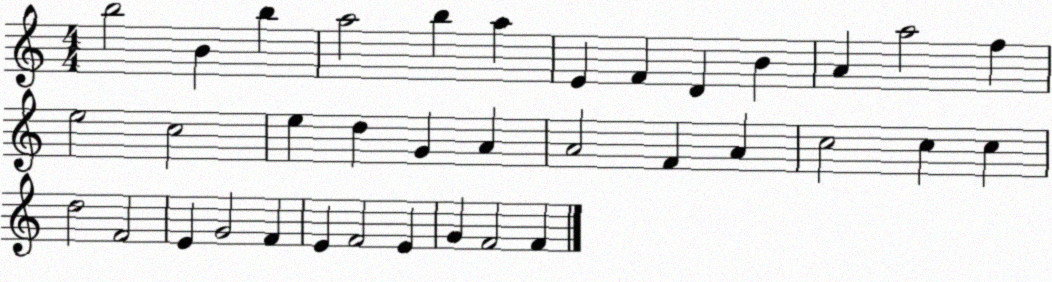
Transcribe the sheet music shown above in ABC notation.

X:1
T:
M:4/4
L:1/8
K:C
b4 B2 b2 | a4 b2 a2 | E2 F2 D2 B2 | A2 a4 f2 |
e4 c4 | e2 d2 G2 A2 | A4 F2 A2 | c4 c2 c2 |
d4 F4 | E2 G4 F2 | E2 F4 E2 | G2 F4 F2 |]